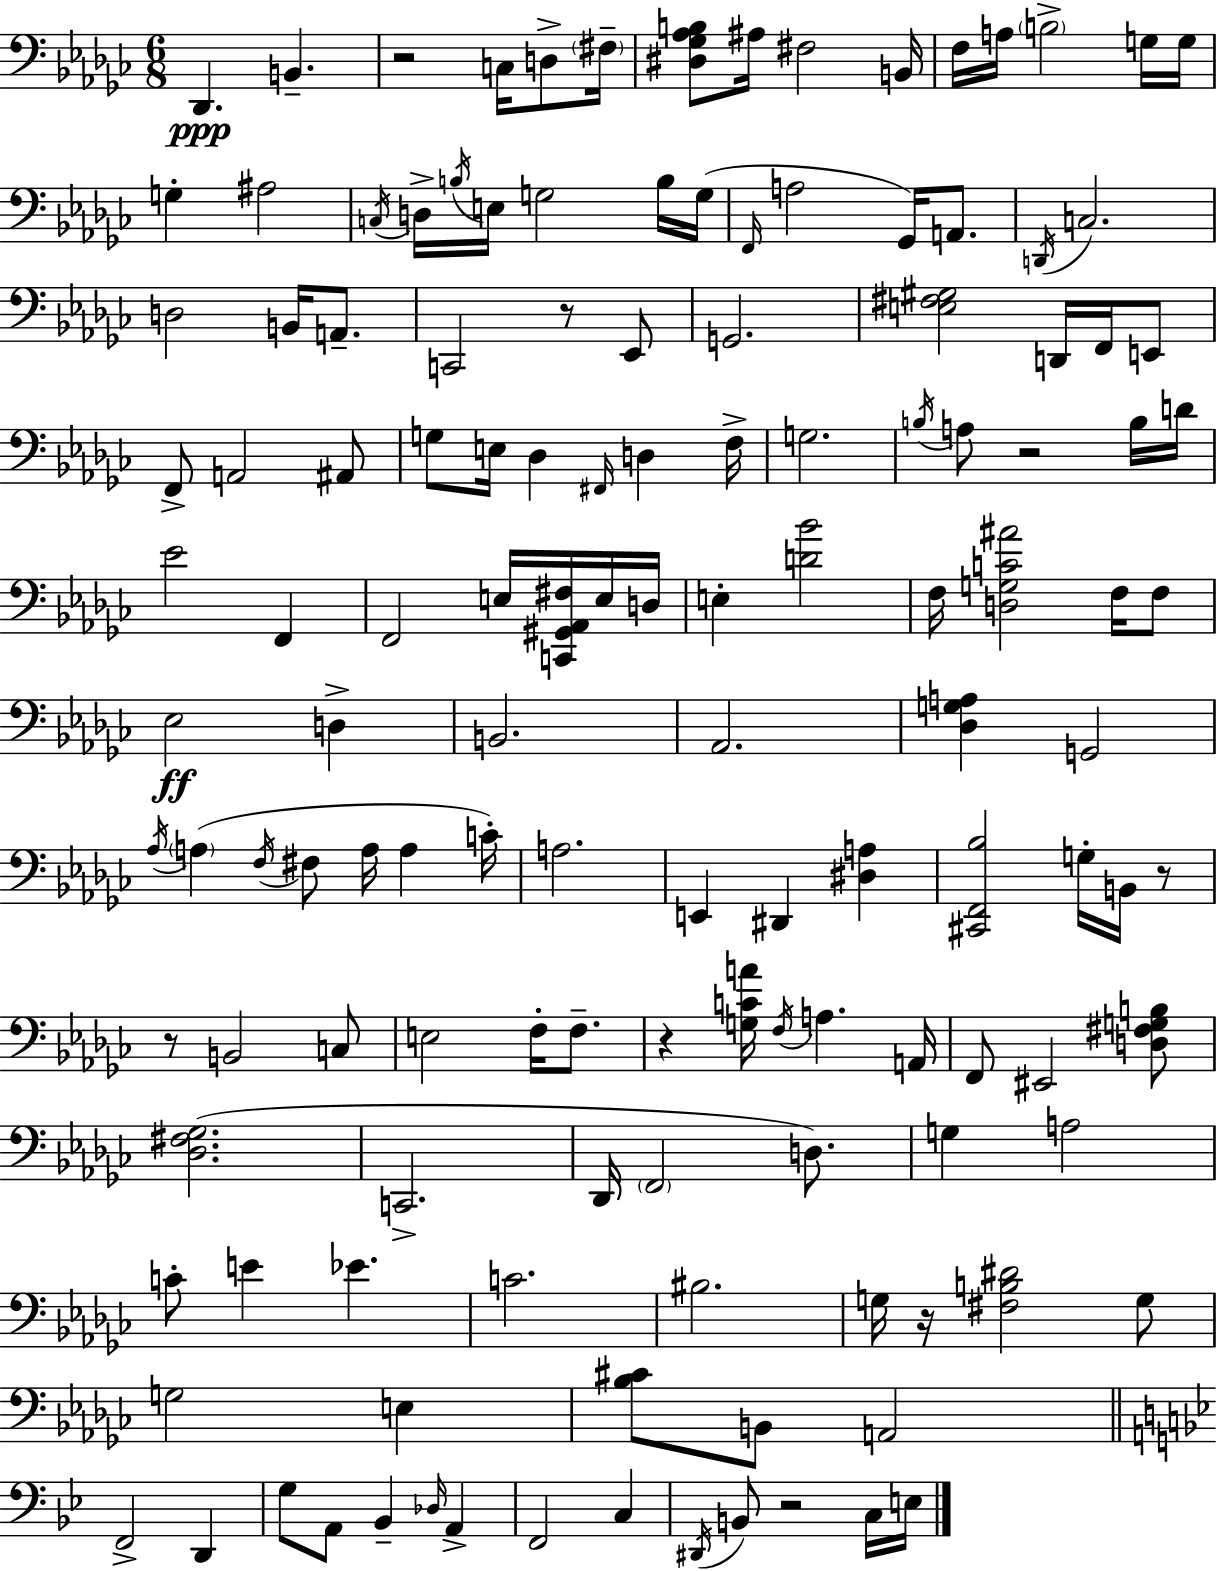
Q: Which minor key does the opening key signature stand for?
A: Eb minor